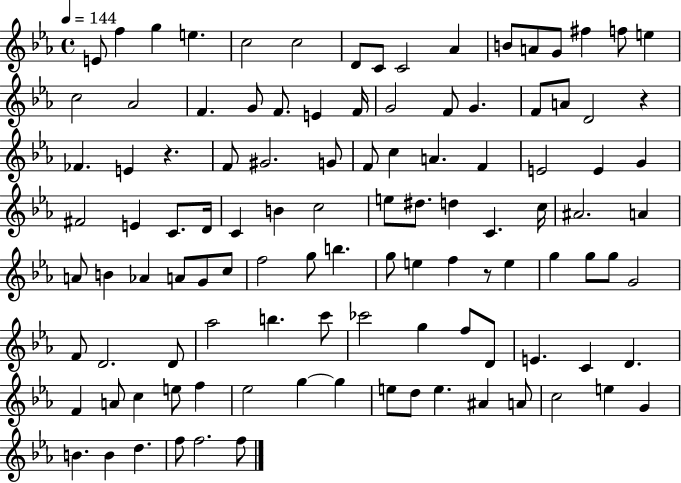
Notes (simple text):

E4/e F5/q G5/q E5/q. C5/h C5/h D4/e C4/e C4/h Ab4/q B4/e A4/e G4/e F#5/q F5/e E5/q C5/h Ab4/h F4/q. G4/e F4/e. E4/q F4/s G4/h F4/e G4/q. F4/e A4/e D4/h R/q Fb4/q. E4/q R/q. F4/e G#4/h. G4/e F4/e C5/q A4/q. F4/q E4/h E4/q G4/q F#4/h E4/q C4/e. D4/s C4/q B4/q C5/h E5/e D#5/e. D5/q C4/q. C5/s A#4/h. A4/q A4/e B4/q Ab4/q A4/e G4/e C5/e F5/h G5/e B5/q. G5/e E5/q F5/q R/e E5/q G5/q G5/e G5/e G4/h F4/e D4/h. D4/e Ab5/h B5/q. C6/e Cb6/h G5/q F5/e D4/e E4/q. C4/q D4/q. F4/q A4/e C5/q E5/e F5/q Eb5/h G5/q G5/q E5/e D5/e E5/q. A#4/q A4/e C5/h E5/q G4/q B4/q. B4/q D5/q. F5/e F5/h. F5/e